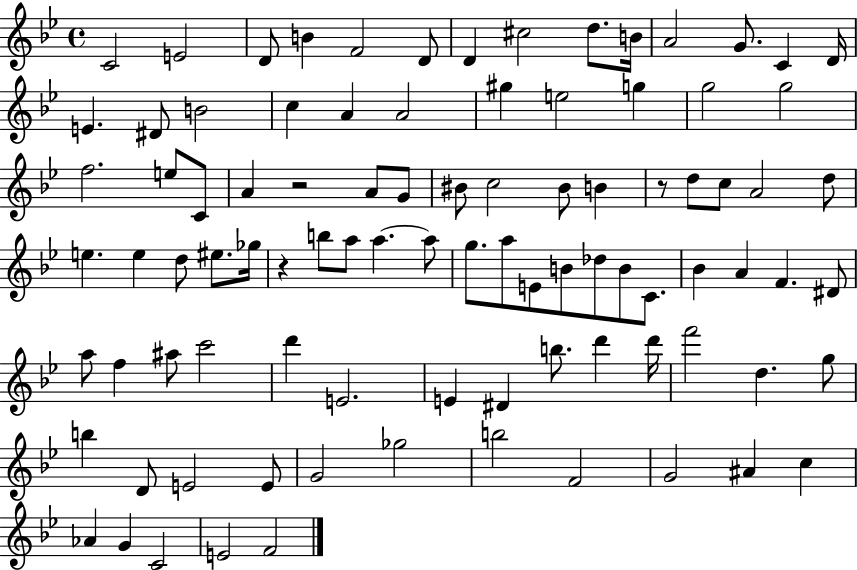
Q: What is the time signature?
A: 4/4